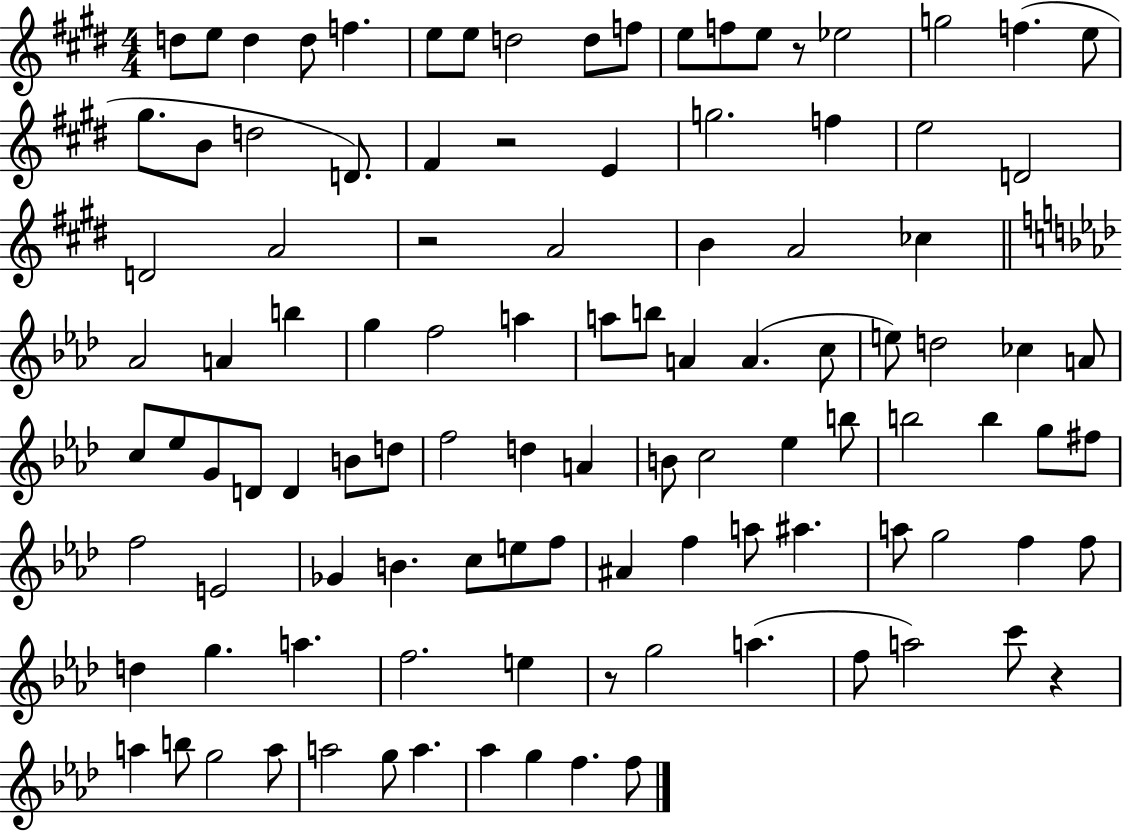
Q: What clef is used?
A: treble